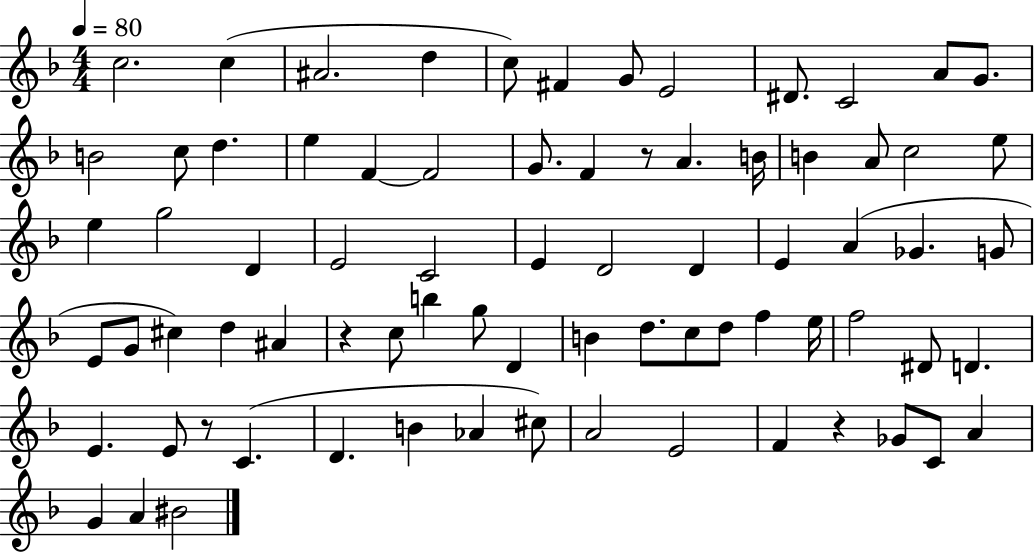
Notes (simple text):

C5/h. C5/q A#4/h. D5/q C5/e F#4/q G4/e E4/h D#4/e. C4/h A4/e G4/e. B4/h C5/e D5/q. E5/q F4/q F4/h G4/e. F4/q R/e A4/q. B4/s B4/q A4/e C5/h E5/e E5/q G5/h D4/q E4/h C4/h E4/q D4/h D4/q E4/q A4/q Gb4/q. G4/e E4/e G4/e C#5/q D5/q A#4/q R/q C5/e B5/q G5/e D4/q B4/q D5/e. C5/e D5/e F5/q E5/s F5/h D#4/e D4/q. E4/q. E4/e R/e C4/q. D4/q. B4/q Ab4/q C#5/e A4/h E4/h F4/q R/q Gb4/e C4/e A4/q G4/q A4/q B#4/h